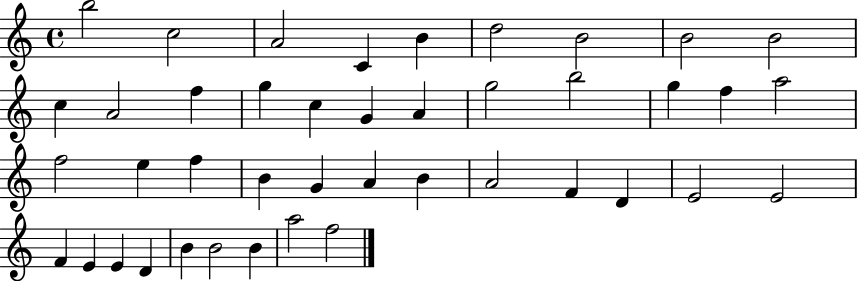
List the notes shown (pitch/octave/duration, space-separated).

B5/h C5/h A4/h C4/q B4/q D5/h B4/h B4/h B4/h C5/q A4/h F5/q G5/q C5/q G4/q A4/q G5/h B5/h G5/q F5/q A5/h F5/h E5/q F5/q B4/q G4/q A4/q B4/q A4/h F4/q D4/q E4/h E4/h F4/q E4/q E4/q D4/q B4/q B4/h B4/q A5/h F5/h